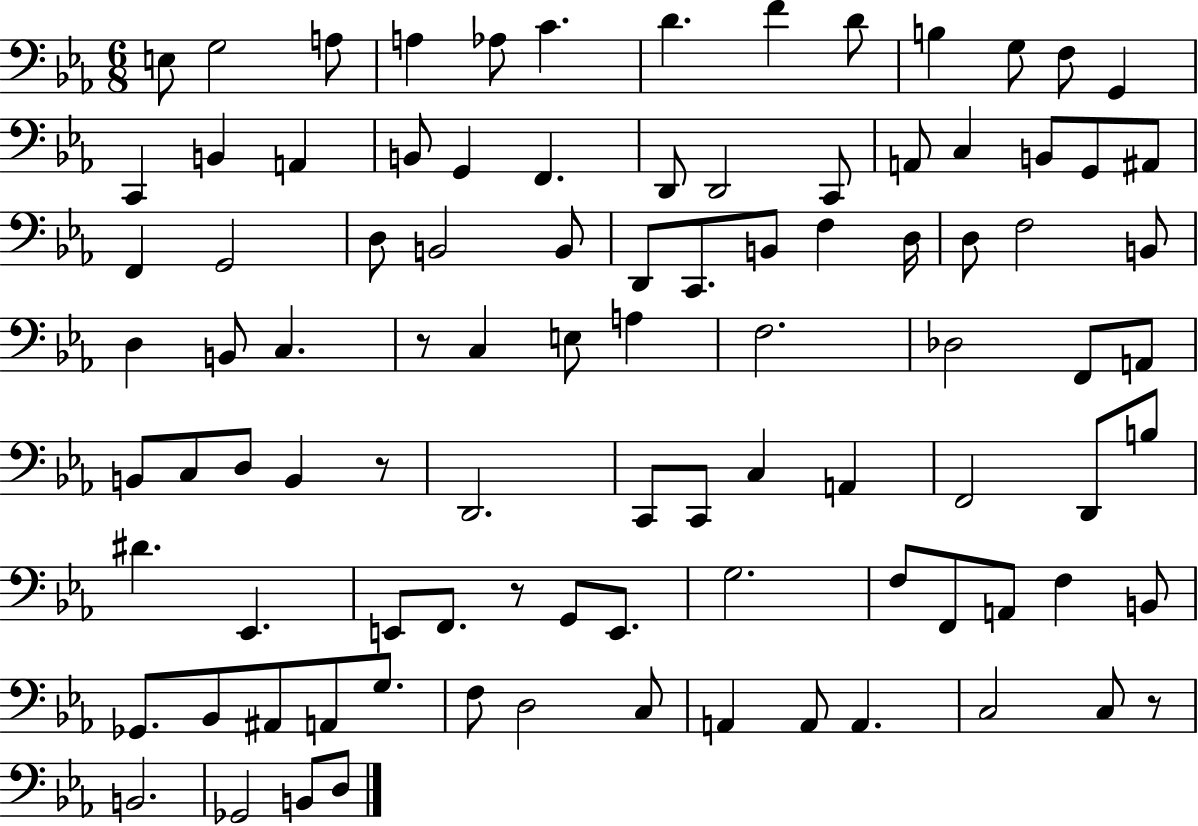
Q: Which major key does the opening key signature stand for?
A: Eb major